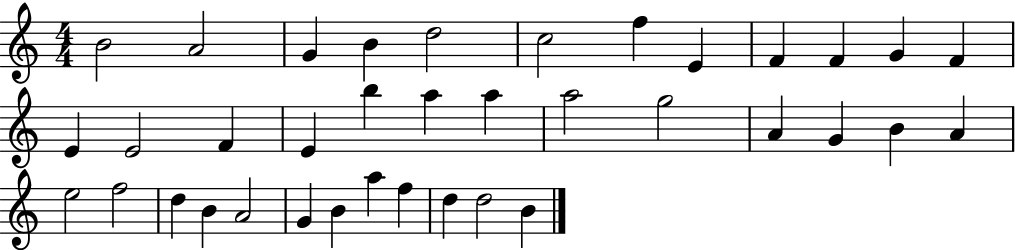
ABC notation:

X:1
T:
M:4/4
L:1/8
K:C
B4 A4 | G2 B2 d4 | c4 f2 E2 | F2 F2 G2 F2 |
E2 E4 F2 | E2 b2 a2 a2 | a4 g4 | A2 G2 B2 A2 |
e4 f4 | d2 B2 A4 | G2 B2 a2 f2 | d2 d4 B2 |]